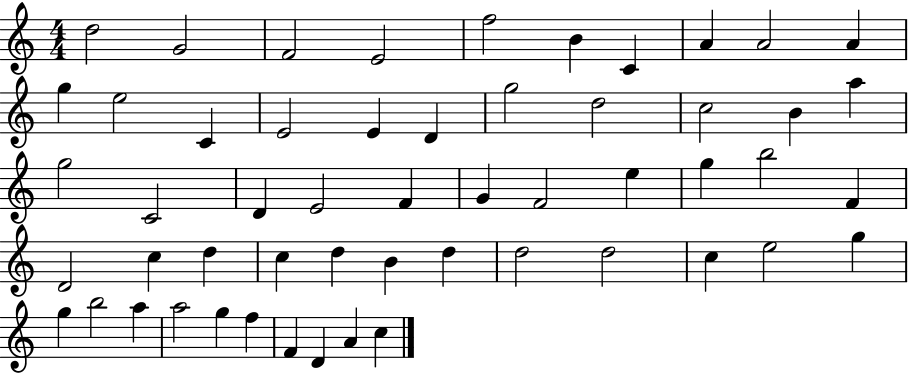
D5/h G4/h F4/h E4/h F5/h B4/q C4/q A4/q A4/h A4/q G5/q E5/h C4/q E4/h E4/q D4/q G5/h D5/h C5/h B4/q A5/q G5/h C4/h D4/q E4/h F4/q G4/q F4/h E5/q G5/q B5/h F4/q D4/h C5/q D5/q C5/q D5/q B4/q D5/q D5/h D5/h C5/q E5/h G5/q G5/q B5/h A5/q A5/h G5/q F5/q F4/q D4/q A4/q C5/q